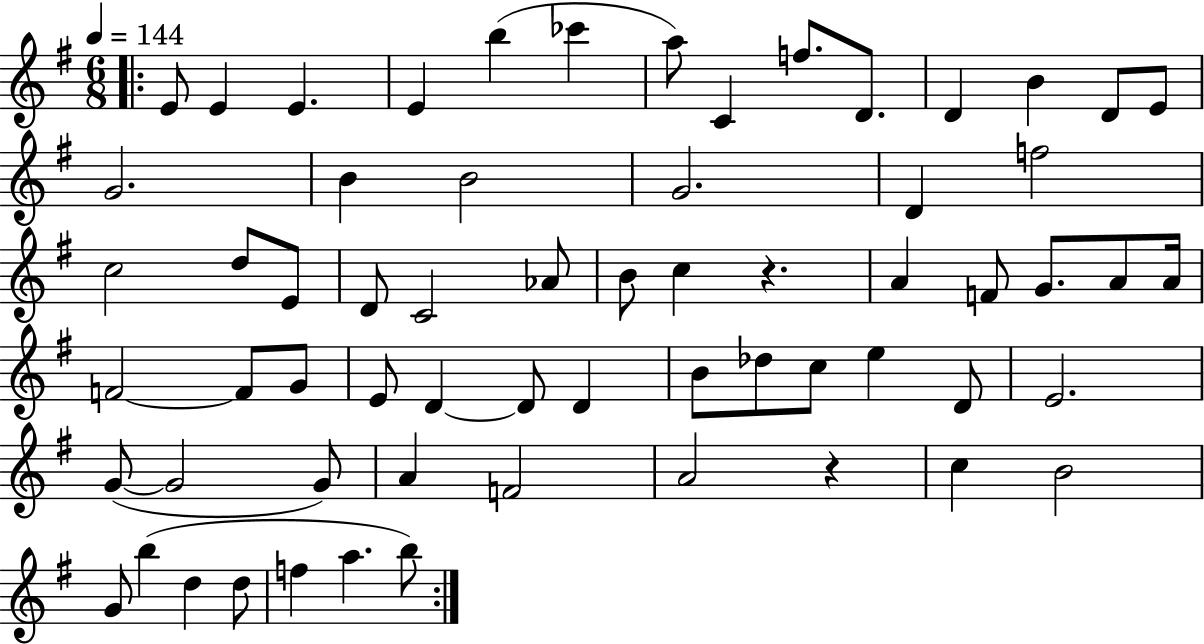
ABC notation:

X:1
T:
M:6/8
L:1/8
Q:1/4=144
K:G
|: E E2 E3 | E2 (b2 _c'2 | a) C2 =f3/2 D3/2 | D2 B2 D E |
G6 | B2 B4 | G6 | D2 =f4 |
c4 d E | D C4 _A | B c2 z3 | A2 =F G3/2 A A/2 |
=F4- =F G | E D2- D D2 | B _d c e2 =D | E6 |
(G- G4 G) | A2 =F4 | A4 z2 | c2 B4 |
G (b2 d2 d | =f2 a3 b) :|